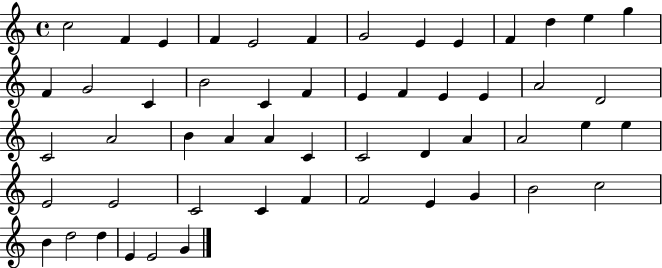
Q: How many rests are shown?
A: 0